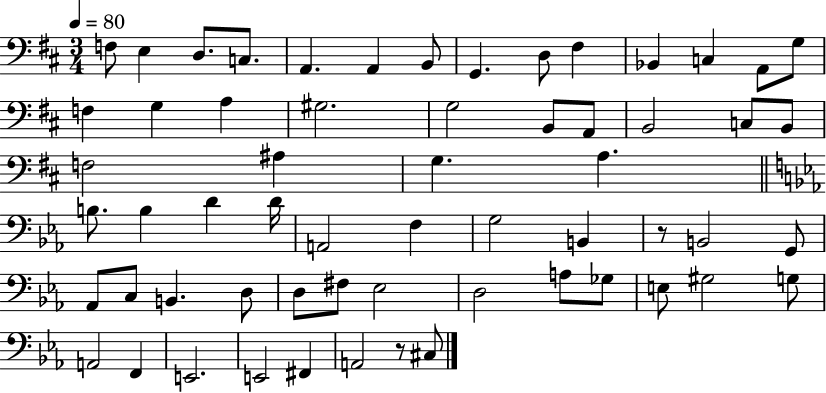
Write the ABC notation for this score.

X:1
T:
M:3/4
L:1/8
Q:1/4=80
K:D clef=bass
=F, E,2 D,3/2 =C,3/2 | A,,3 A,,2 B,, | G,,3 D, F,2 | _B,,2 =C,2 A,, G, |
=F,2 G,2 A,2 | ^G,6 | G,4 B,, A,, | B,,4 =C, B,, |
=F,4 ^A,2 | G,3 A,3 ||
K:Eb clef=bass
=B,3/2 =B,2 D2 D/2 | =A,,4 F,2 | G,4 =B,,2 | z =B,,4 G,, |
A,, C, =B,,3 D, | D, ^F, E,4 | D,4 =A, _G, | =E, ^G,4 =G, |
=A,,4 F,,2 | =E,,6 | =E,,4 ^F,,2 | =A,,4 z ^C, |]